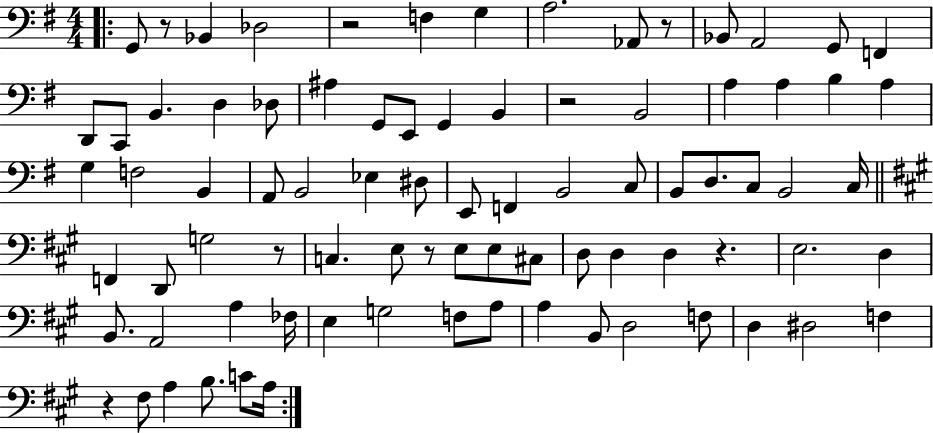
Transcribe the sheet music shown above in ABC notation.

X:1
T:
M:4/4
L:1/8
K:G clef=bass
|: G,, z _B,,2 _D,4 | z4 =F,2 G,2 | A,6 _A,, z | _B,, A,,4 G,, =F,,2 |
D,, C,, B,,3 D,2 _D, | ^A,2 G,, E,, G,,2 B,,2 | z4 B,,4 | A,2 A,2 B,2 A,2 |
G,2 =F,4 B,,2 | A,, B,,4 _E,2 ^D, | E,, =F,,2 B,,4 C, | B,, D,3/2 C, B,,4 C,/2 ||
K:A clef=bass
=F,,2 D,, =G,4 z | =C,3 E, z E, E, ^C, | D, D,2 D,2 z3 | E,6 D,2 |
B,,3/2 A,,4 A,2 _F,/2 | E,2 =G,4 =F, A, | A,2 B,, D,4 =F, | D,2 ^D,4 =F,2 |
z2 F, A,2 B,3/2 =C A,/2 :|